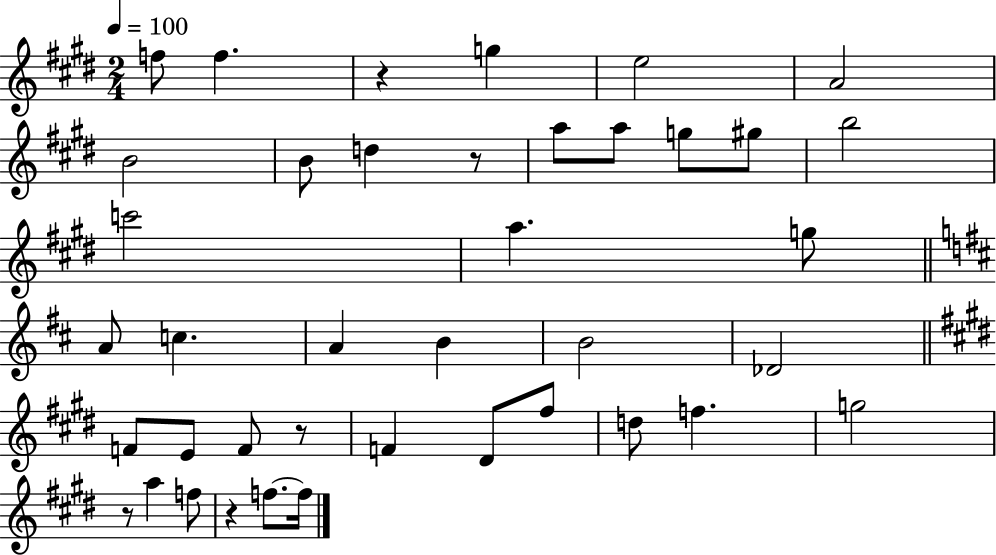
F5/e F5/q. R/q G5/q E5/h A4/h B4/h B4/e D5/q R/e A5/e A5/e G5/e G#5/e B5/h C6/h A5/q. G5/e A4/e C5/q. A4/q B4/q B4/h Db4/h F4/e E4/e F4/e R/e F4/q D#4/e F#5/e D5/e F5/q. G5/h R/e A5/q F5/e R/q F5/e. F5/s